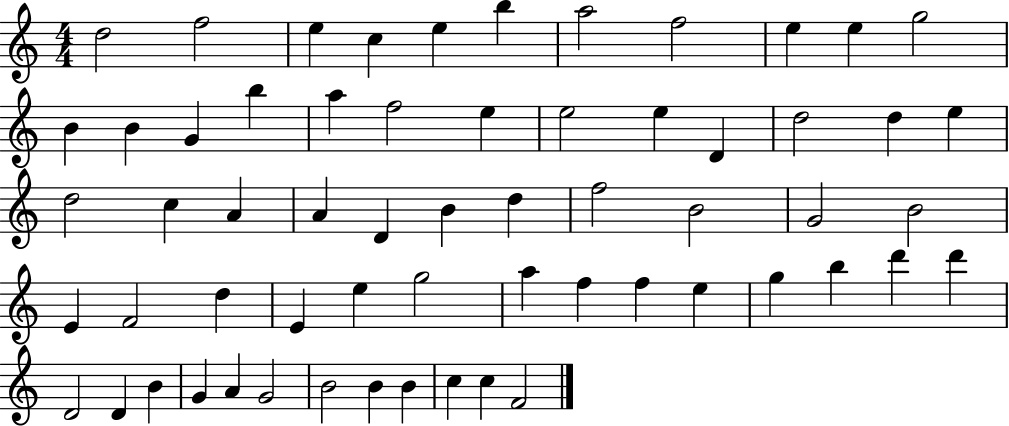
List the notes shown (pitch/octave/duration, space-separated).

D5/h F5/h E5/q C5/q E5/q B5/q A5/h F5/h E5/q E5/q G5/h B4/q B4/q G4/q B5/q A5/q F5/h E5/q E5/h E5/q D4/q D5/h D5/q E5/q D5/h C5/q A4/q A4/q D4/q B4/q D5/q F5/h B4/h G4/h B4/h E4/q F4/h D5/q E4/q E5/q G5/h A5/q F5/q F5/q E5/q G5/q B5/q D6/q D6/q D4/h D4/q B4/q G4/q A4/q G4/h B4/h B4/q B4/q C5/q C5/q F4/h